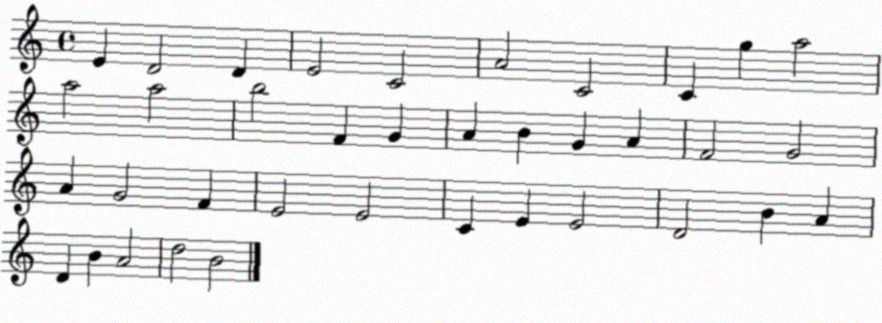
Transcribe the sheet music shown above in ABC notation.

X:1
T:
M:C
L:1/8
K:C
E2 D4 D2 | E4 C4 | A4 C4 | C2 g2 a4 |
a4 a4 | b4 F2 G2 | A2 B2 G2 A2 | F4 G4 |
A2 G4 F2 | E4 E4 | C2 E2 E4 | D4 B2 A2 |
D2 B2 A4 | d4 B4 |]